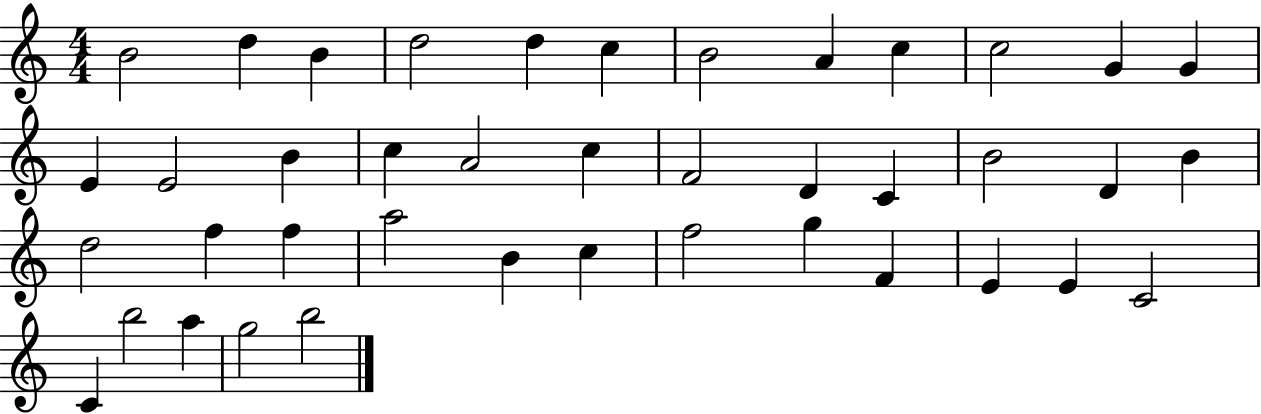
{
  \clef treble
  \numericTimeSignature
  \time 4/4
  \key c \major
  b'2 d''4 b'4 | d''2 d''4 c''4 | b'2 a'4 c''4 | c''2 g'4 g'4 | \break e'4 e'2 b'4 | c''4 a'2 c''4 | f'2 d'4 c'4 | b'2 d'4 b'4 | \break d''2 f''4 f''4 | a''2 b'4 c''4 | f''2 g''4 f'4 | e'4 e'4 c'2 | \break c'4 b''2 a''4 | g''2 b''2 | \bar "|."
}